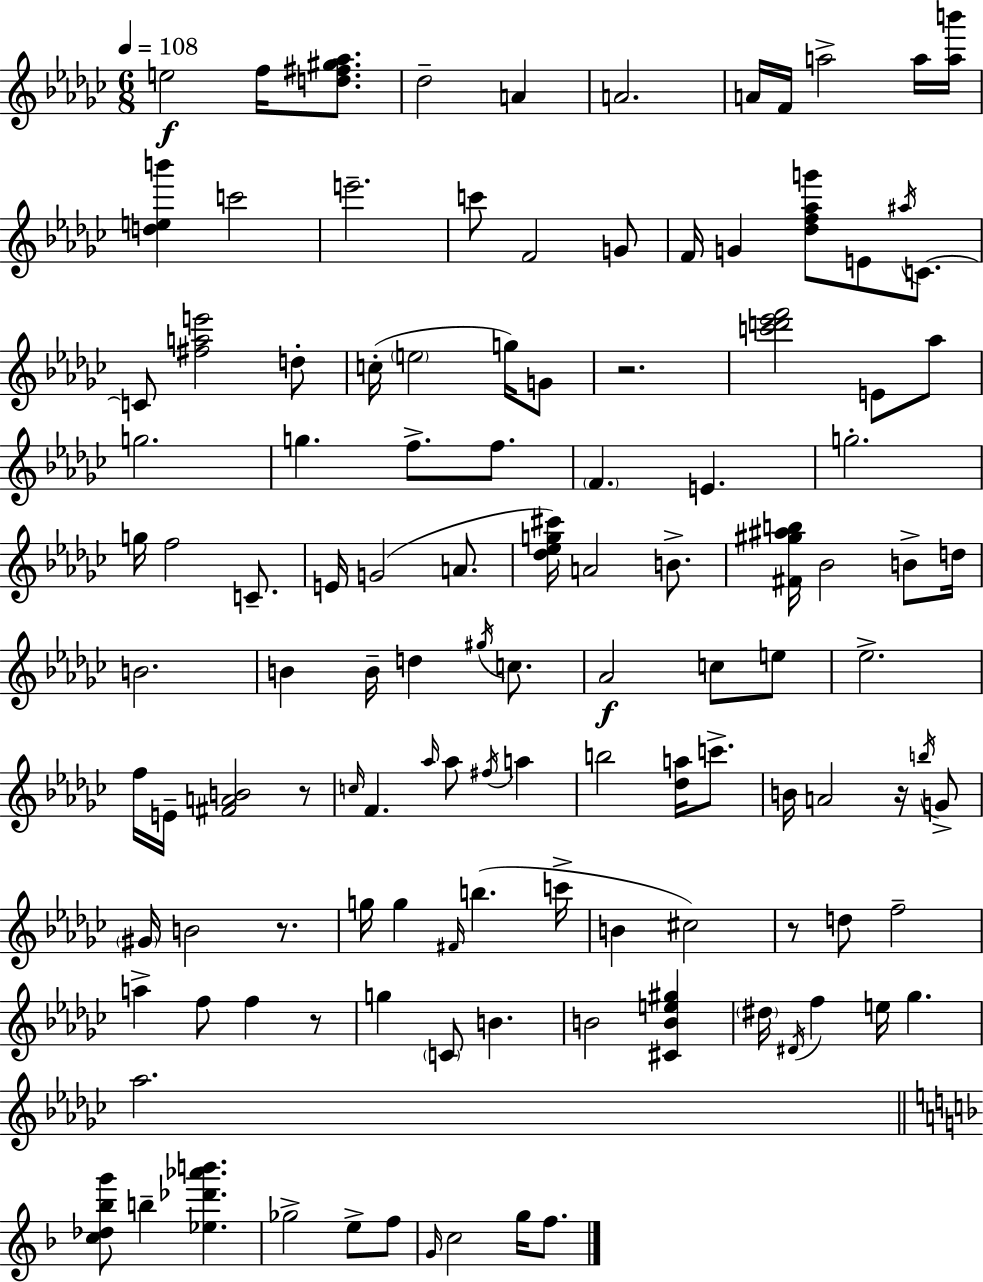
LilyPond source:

{
  \clef treble
  \numericTimeSignature
  \time 6/8
  \key ees \minor
  \tempo 4 = 108
  e''2\f f''16 <d'' fis'' gis'' aes''>8. | des''2-- a'4 | a'2. | a'16 f'16 a''2-> a''16 <a'' b'''>16 | \break <d'' e'' b'''>4 c'''2 | e'''2.-- | c'''8 f'2 g'8 | f'16 g'4 <des'' f'' aes'' g'''>8 e'8 \acciaccatura { ais''16 } c'8.~ | \break c'8 <fis'' a'' e'''>2 d''8-. | c''16-.( \parenthesize e''2 g''16) g'8 | r2. | <c''' d''' ees''' f'''>2 e'8 aes''8 | \break g''2. | g''4. f''8.-> f''8. | \parenthesize f'4. e'4. | g''2.-. | \break g''16 f''2 c'8.-- | e'16 g'2( a'8. | <des'' ees'' g'' cis'''>16) a'2 b'8.-> | <fis' gis'' ais'' b''>16 bes'2 b'8-> d''16 | \break b'2. | b'4 b'16-- d''4 \acciaccatura { gis''16 } c''8. | aes'2\f c''8 e''8 | ees''2.-> | \break f''16 e'16-- <fis' a' b'>2 r8 | \grace { c''16 } f'4. \grace { aes''16 } aes''8 \acciaccatura { fis''16 } a''4 | b''2 <des'' a''>16 c'''8.-> | b'16 a'2 r16 \acciaccatura { b''16 } g'8-> | \break \parenthesize gis'16 b'2 r8. | g''16 g''4 \grace { fis'16 } b''4.( c'''16-> | b'4 cis''2) | r8 d''8 f''2-- | \break a''4-> f''8 f''4 r8 | g''4 \parenthesize c'8 b'4. | b'2 <cis' b' e'' gis''>4 | \parenthesize dis''16 \acciaccatura { dis'16 } f''4 e''16 ges''4. | \break aes''2. | \bar "||" \break \key d \minor <c'' des'' bes'' g'''>8 b''4-- <ees'' des''' aes''' b'''>4. | ges''2-> e''8-> f''8 | \grace { g'16 } c''2 g''16 f''8. | \bar "|."
}